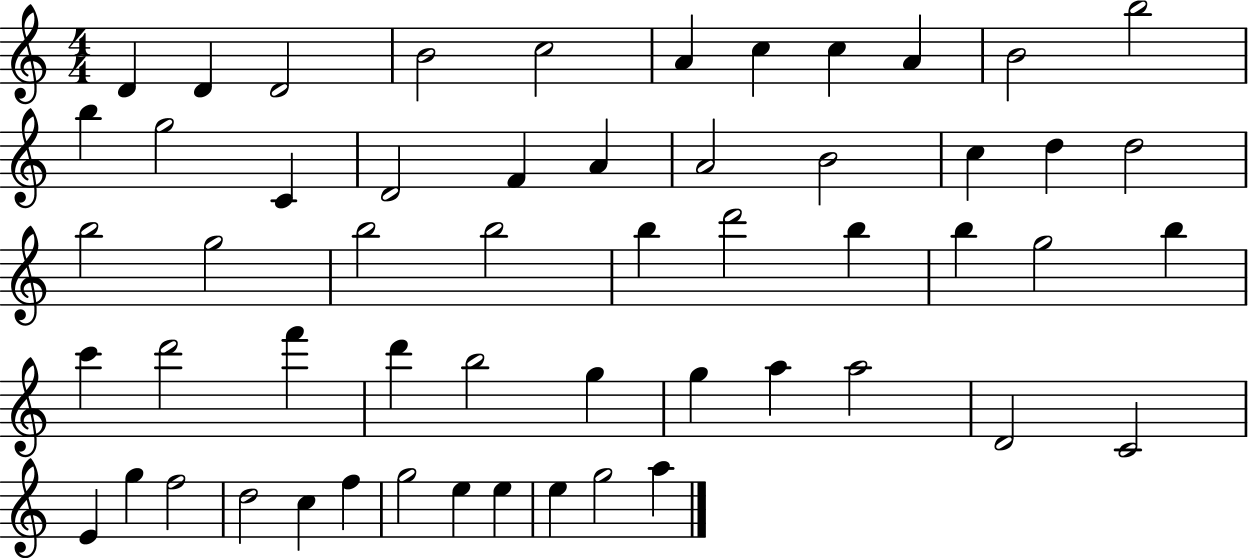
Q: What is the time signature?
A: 4/4